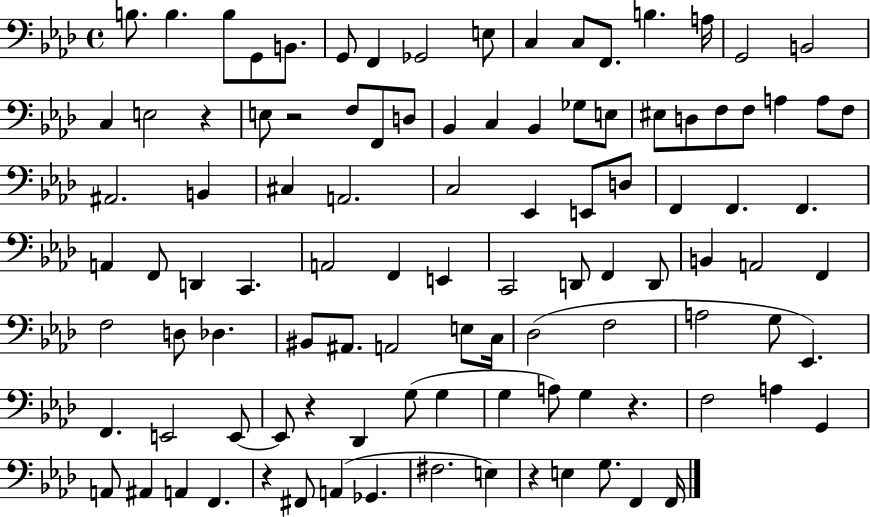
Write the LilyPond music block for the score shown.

{
  \clef bass
  \time 4/4
  \defaultTimeSignature
  \key aes \major
  b8. b4. b8 g,8 b,8. | g,8 f,4 ges,2 e8 | c4 c8 f,8. b4. a16 | g,2 b,2 | \break c4 e2 r4 | e8 r2 f8 f,8 d8 | bes,4 c4 bes,4 ges8 e8 | eis8 d8 f8 f8 a4 a8 f8 | \break ais,2. b,4 | cis4 a,2. | c2 ees,4 e,8 d8 | f,4 f,4. f,4. | \break a,4 f,8 d,4 c,4. | a,2 f,4 e,4 | c,2 d,8 f,4 d,8 | b,4 a,2 f,4 | \break f2 d8 des4. | bis,8 ais,8. a,2 e8 c16 | des2( f2 | a2 g8 ees,4.) | \break f,4. e,2 e,8~ | e,8 r4 des,4 g8( g4 | g4 a8) g4 r4. | f2 a4 g,4 | \break a,8 ais,4 a,4 f,4. | r4 fis,8 a,4( ges,4. | fis2. e4) | r4 e4 g8. f,4 f,16 | \break \bar "|."
}